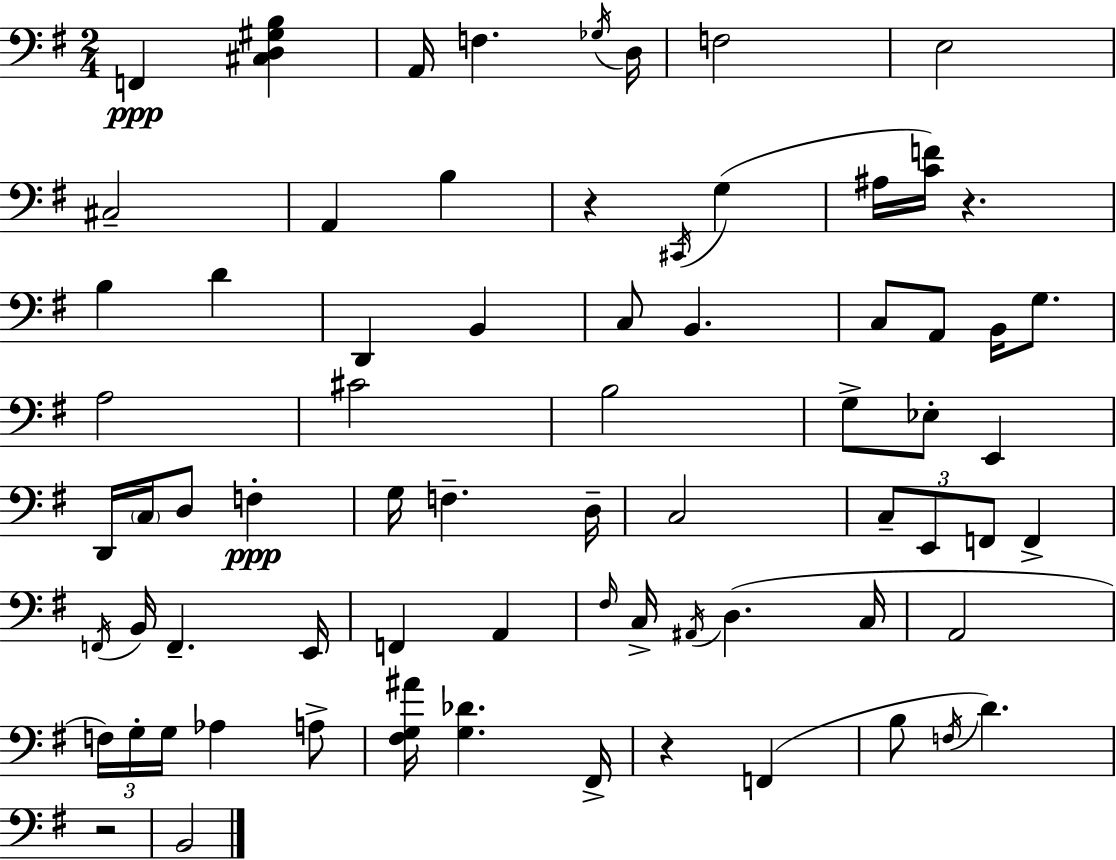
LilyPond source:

{
  \clef bass
  \numericTimeSignature
  \time 2/4
  \key g \major
  f,4\ppp <cis d gis b>4 | a,16 f4. \acciaccatura { ges16 } d16 | f2 | e2 | \break cis2-- | a,4 b4 | r4 \acciaccatura { cis,16 } g4( | ais16 <c' f'>16) r4. | \break b4 d'4 | d,4 b,4 | c8 b,4. | c8 a,8 b,16 g8. | \break a2 | cis'2 | b2 | g8-> ees8-. e,4 | \break d,16 \parenthesize c16 d8 f4-.\ppp | g16 f4.-- d16-- | c2 | \tuplet 3/2 { c8-- e,8 f,8 } f,4-> | \break \acciaccatura { f,16 } b,16 f,4.-- e,16 | f,4 a,4 | \grace { fis16 } c16-> \acciaccatura { ais,16 }( d4. c16 | a,2 | \break \tuplet 3/2 { f16) g16-. g16 } aes4 a8-> | <fis g ais'>16 <g des'>4. fis,16-> | r4 f,4( | b8 \acciaccatura { f16 }) d'4. | \break r2 | b,2 | \bar "|."
}